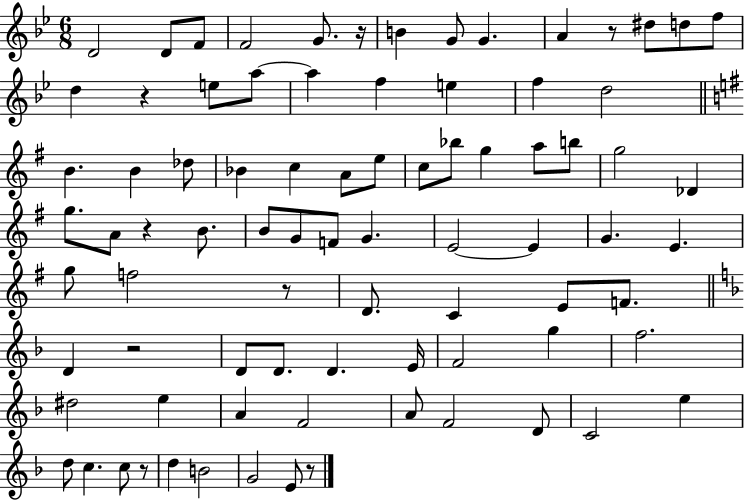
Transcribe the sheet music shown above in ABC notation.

X:1
T:
M:6/8
L:1/8
K:Bb
D4 D F | F4 G3/2 z/2 | =B2 G G3 | A2 z ^d =d f |
d2 z2 =e a- | a2 f2 =e2 | f2 d4 ||
K:G
B3 B2 _d | _B2 c2 A e | c _b g2 a =b | g4 _D2 |
g3/2 A z2 B3/2 | B G =F G3 | E4- E2 | G3 E3 |
g =f4 z | D3/2 C2 E =F3/2 ||
K:F
D2 z4 | D D3/2 D3 E/2 | F4 g2 | f6 |
^d4 e2 | A2 F4 | A F4 D | C4 e2 |
d c3 c z | d2 =B4 | G4 E z |]